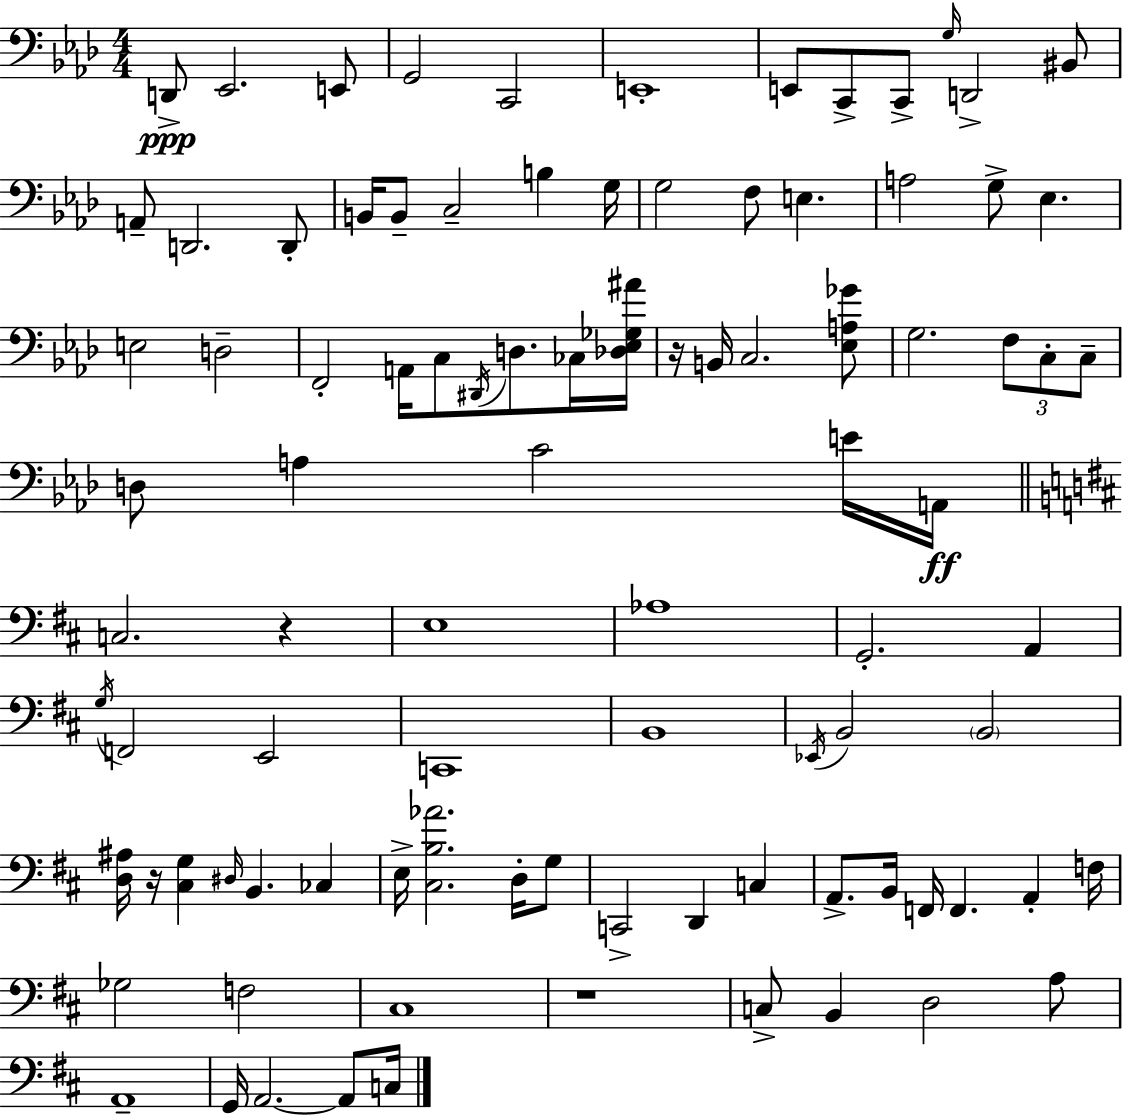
X:1
T:
M:4/4
L:1/8
K:Fm clef=bass
!ppp!!accent!=D,, E,,6 =E,, | G,,4 C,,4 | .=E,,8 | =E,, !accent!C,, !accent!C,, {G,/2} !accent!=D,,4 ^B,, |
!tenuto!=A,, =D,,6 .=D,, | =B,,/2 !tenuto!=B,, !tenuto!C,4 =B,2 G,/2 | G,4 F, =E,3 | =A,4 !accent!G, E,3 |
=E,4 !tenuto!=D,4 | .F,,4 =A,,/2 C, {/^D,,/2} =D,3/2 _C,/2 [_D,E,_G,^A]/2 | z/2 =B,,/2 C,6 [E,=A,_G] | G,6 (3F, .C, !tenuto!C, |
=D, =A,2 C4 =E/2 !ff!=A,,/2 ||
K:D clef=bass
=C,6 z2 | E,8 | _A,8 | .G,,6 A,,2 |
{/G,/2} =F,,4 E,,4 | =C,,8 | B,,8 | {/_E,,/2} B,,4 B,,4 |
[D,^A,]/2 z/2 [C,G,]2 {^D,/2} B,,3 _C,2 | !accent!E,/2 [C,B,_A]6 .D,/2 G, | !accent!=C,,4 D,,2 =C,2 | !accent!A,,3/2 B,,/2 =F,,/2 =F,,3 .A,,2 =F,/2 |
_G,4 =F,4 | C,8 | z8 | !accent!=C, B,,2 D,4 A, |
!tenuto!A,,8 | G,,/2 A,,6- A,, =C,/2 |]